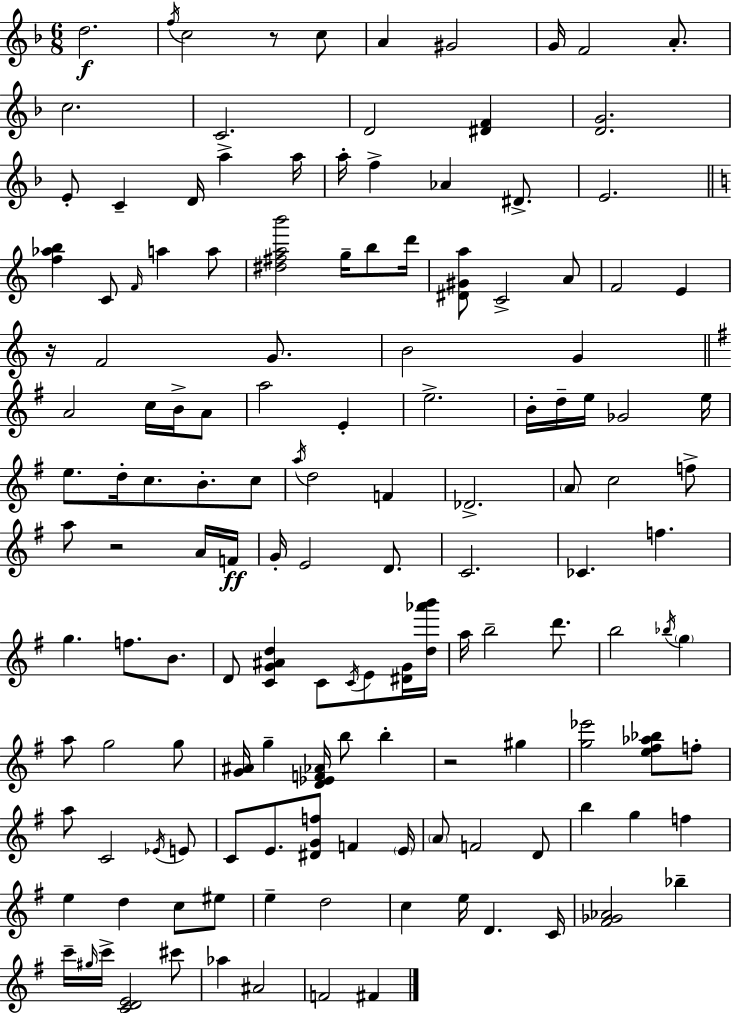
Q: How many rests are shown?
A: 4